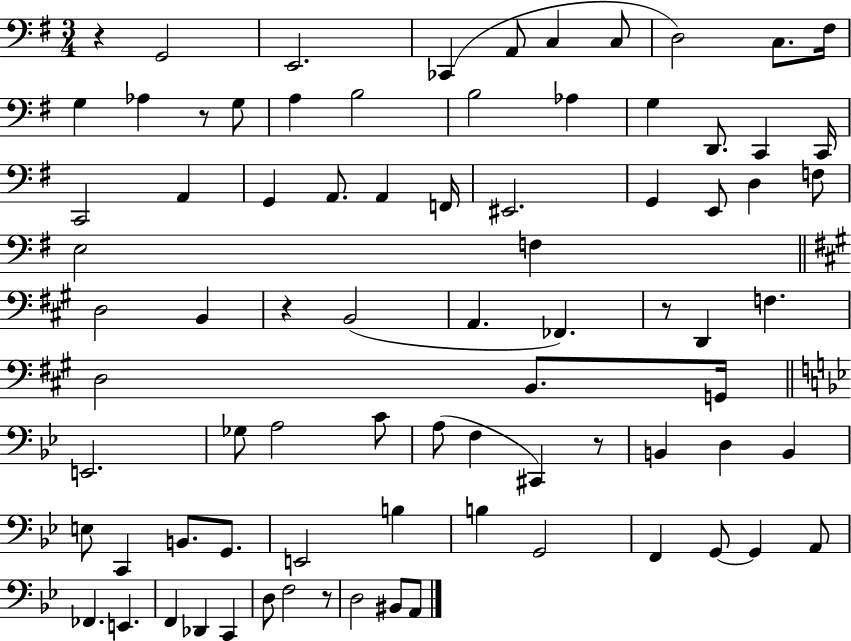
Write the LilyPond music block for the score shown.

{
  \clef bass
  \numericTimeSignature
  \time 3/4
  \key g \major
  r4 g,2 | e,2. | ces,4( a,8 c4 c8 | d2) c8. fis16 | \break g4 aes4 r8 g8 | a4 b2 | b2 aes4 | g4 d,8. c,4 c,16 | \break c,2 a,4 | g,4 a,8. a,4 f,16 | eis,2. | g,4 e,8 d4 f8 | \break e2 f4 | \bar "||" \break \key a \major d2 b,4 | r4 b,2( | a,4. fes,4.) | r8 d,4 f4. | \break d2 b,8. g,16 | \bar "||" \break \key bes \major e,2. | ges8 a2 c'8 | a8( f4 cis,4) r8 | b,4 d4 b,4 | \break e8 c,4 b,8. g,8. | e,2 b4 | b4 g,2 | f,4 g,8~ g,4 a,8 | \break fes,4. e,4. | f,4 des,4 c,4 | d8 f2 r8 | d2 bis,8 a,8 | \break \bar "|."
}